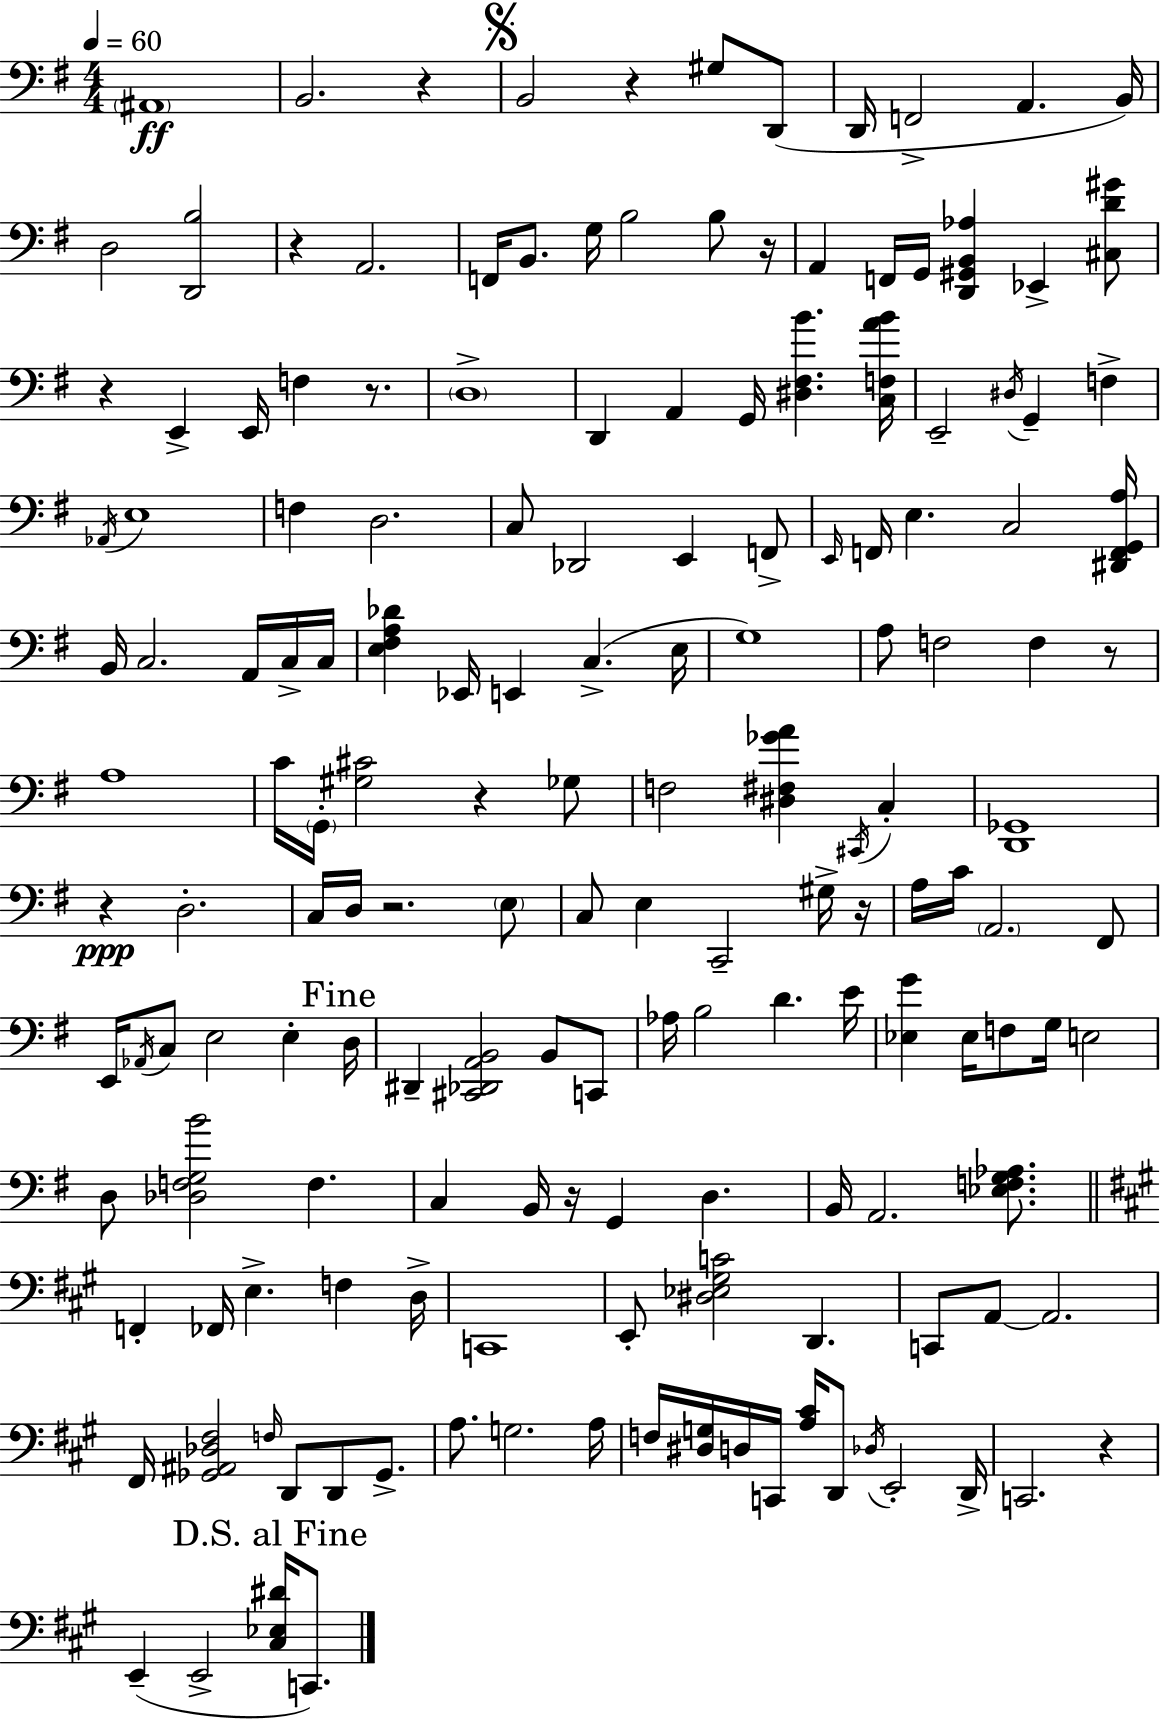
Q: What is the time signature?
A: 4/4